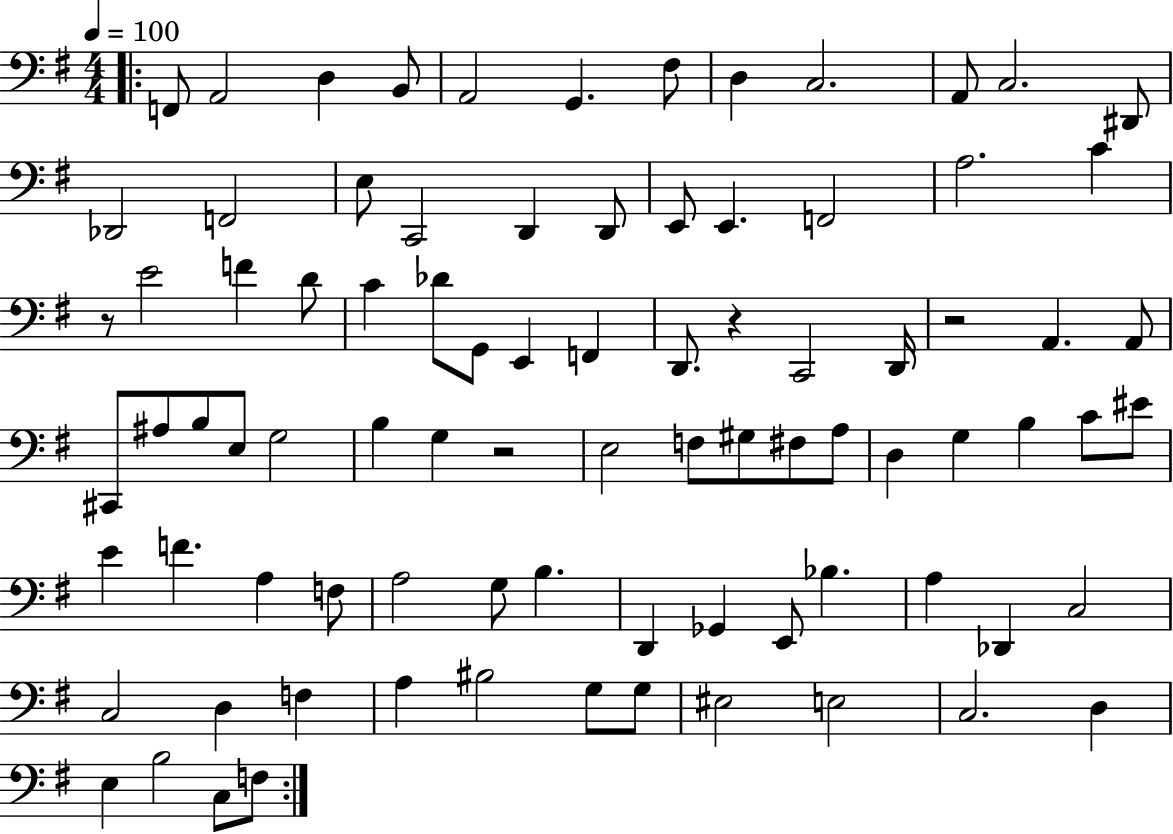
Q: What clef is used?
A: bass